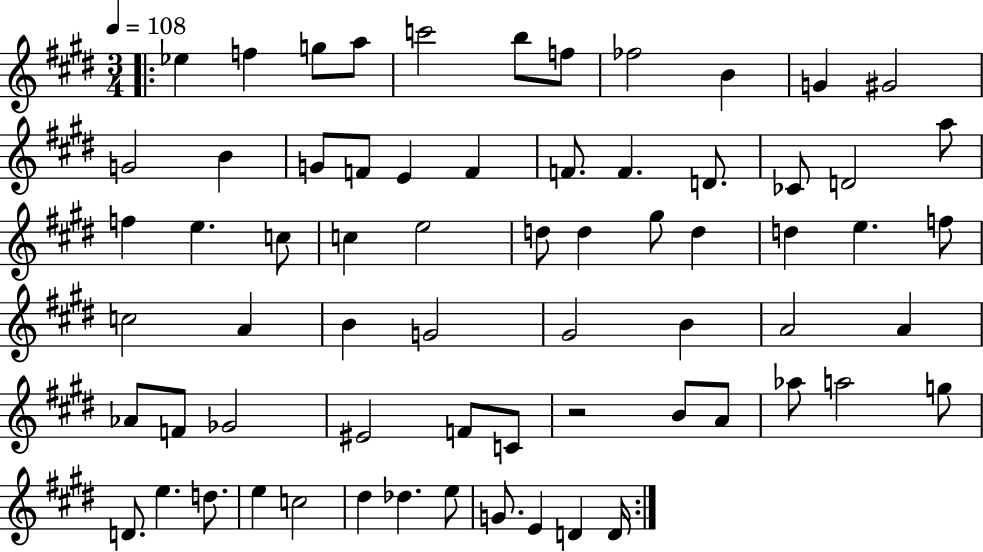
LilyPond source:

{
  \clef treble
  \numericTimeSignature
  \time 3/4
  \key e \major
  \tempo 4 = 108
  \repeat volta 2 { \bar ".|:" ees''4 f''4 g''8 a''8 | c'''2 b''8 f''8 | fes''2 b'4 | g'4 gis'2 | \break g'2 b'4 | g'8 f'8 e'4 f'4 | f'8. f'4. d'8. | ces'8 d'2 a''8 | \break f''4 e''4. c''8 | c''4 e''2 | d''8 d''4 gis''8 d''4 | d''4 e''4. f''8 | \break c''2 a'4 | b'4 g'2 | gis'2 b'4 | a'2 a'4 | \break aes'8 f'8 ges'2 | eis'2 f'8 c'8 | r2 b'8 a'8 | aes''8 a''2 g''8 | \break d'8. e''4. d''8. | e''4 c''2 | dis''4 des''4. e''8 | g'8. e'4 d'4 d'16 | \break }
}